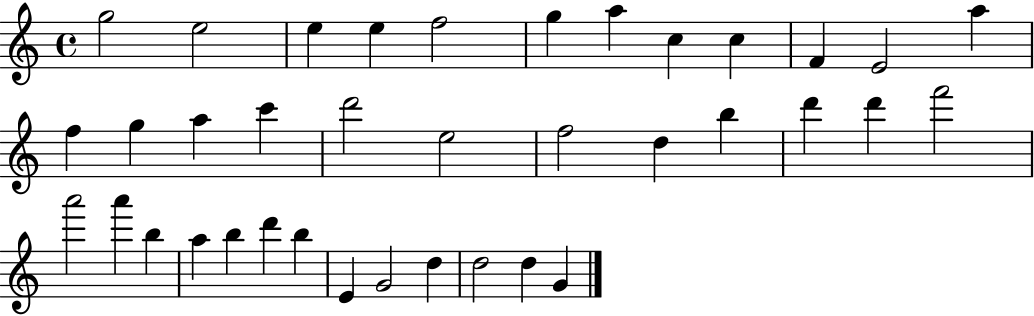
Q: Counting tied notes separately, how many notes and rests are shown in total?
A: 37